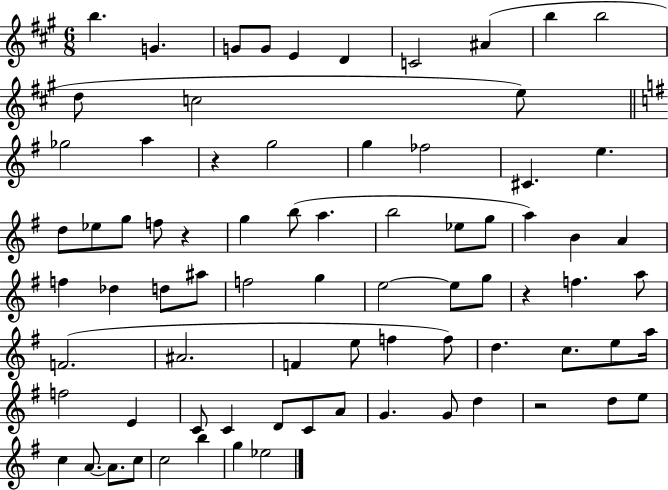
B5/q. G4/q. G4/e G4/e E4/q D4/q C4/h A#4/q B5/q B5/h D5/e C5/h E5/e Gb5/h A5/q R/q G5/h G5/q Fb5/h C#4/q. E5/q. D5/e Eb5/e G5/e F5/e R/q G5/q B5/e A5/q. B5/h Eb5/e G5/e A5/q B4/q A4/q F5/q Db5/q D5/e A#5/e F5/h G5/q E5/h E5/e G5/e R/q F5/q. A5/e F4/h. A#4/h. F4/q E5/e F5/q F5/e D5/q. C5/e. E5/e A5/s F5/h E4/q C4/e C4/q D4/e C4/e A4/e G4/q. G4/e D5/q R/h D5/e E5/e C5/q A4/e. A4/e. C5/e C5/h B5/q G5/q Eb5/h